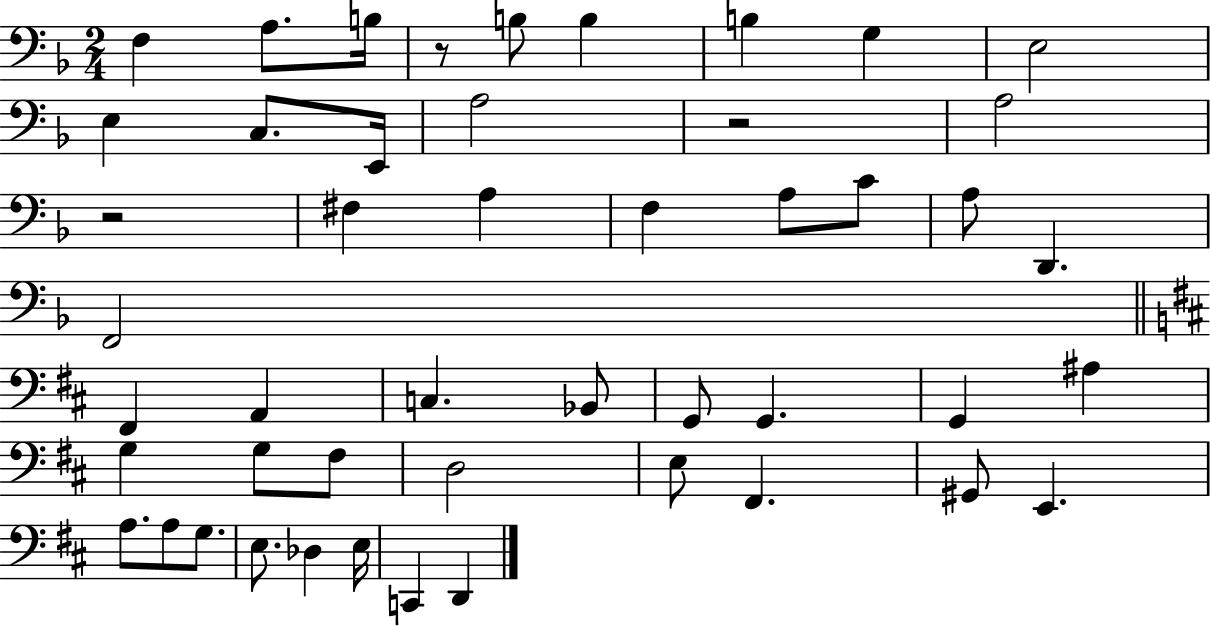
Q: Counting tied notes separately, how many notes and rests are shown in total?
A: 48